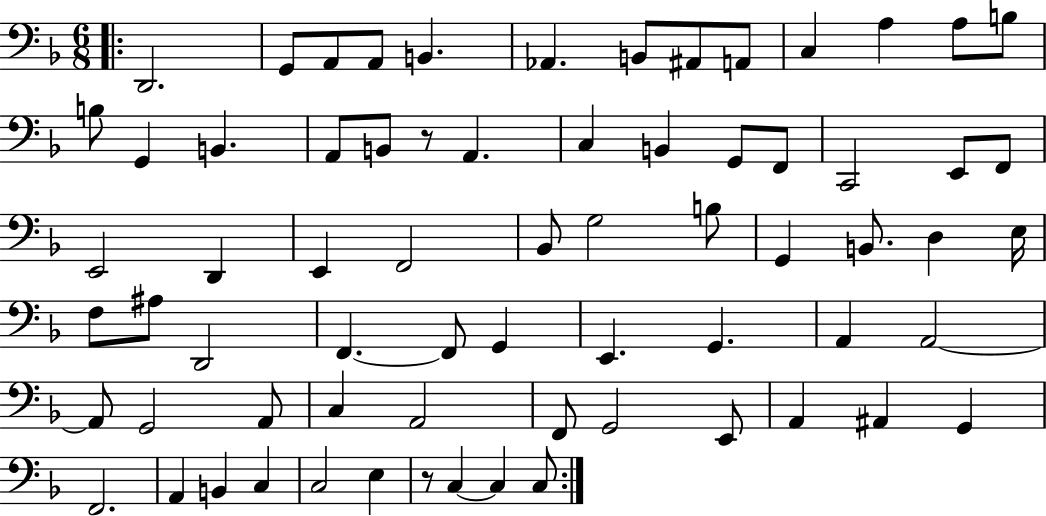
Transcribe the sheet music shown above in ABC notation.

X:1
T:
M:6/8
L:1/8
K:F clef=bass
|: D,,6 | G,, A,, A,, =B,,3 | _A,,3 =B,, ^A,, =A,, | C,2 A,2 A, =B, |
=B, G,,2 =B,,3 | A,, =B,, z A,,3 | C,2 =B,,2 G,, F,, | C,,4 E,, F,, |
E,,4 D,,2 | E,,2 F,,4 | B,, G,4 =B, | G,,2 =B,,3/2 D,2 E,/2 |
F, ^A, D,,4 | F,,3- F,, G,,2 | E,,3 G,,3 | A,,2 A,,4- |
A,, G,,4 A,, | C,2 A,,4 | F,, G,,4 E,, | A,,2 ^A,,2 G,,2 |
F,,6 | A,,2 =B,,2 C,2 | C,4 E,2 | z C,2- C,2 C, :|